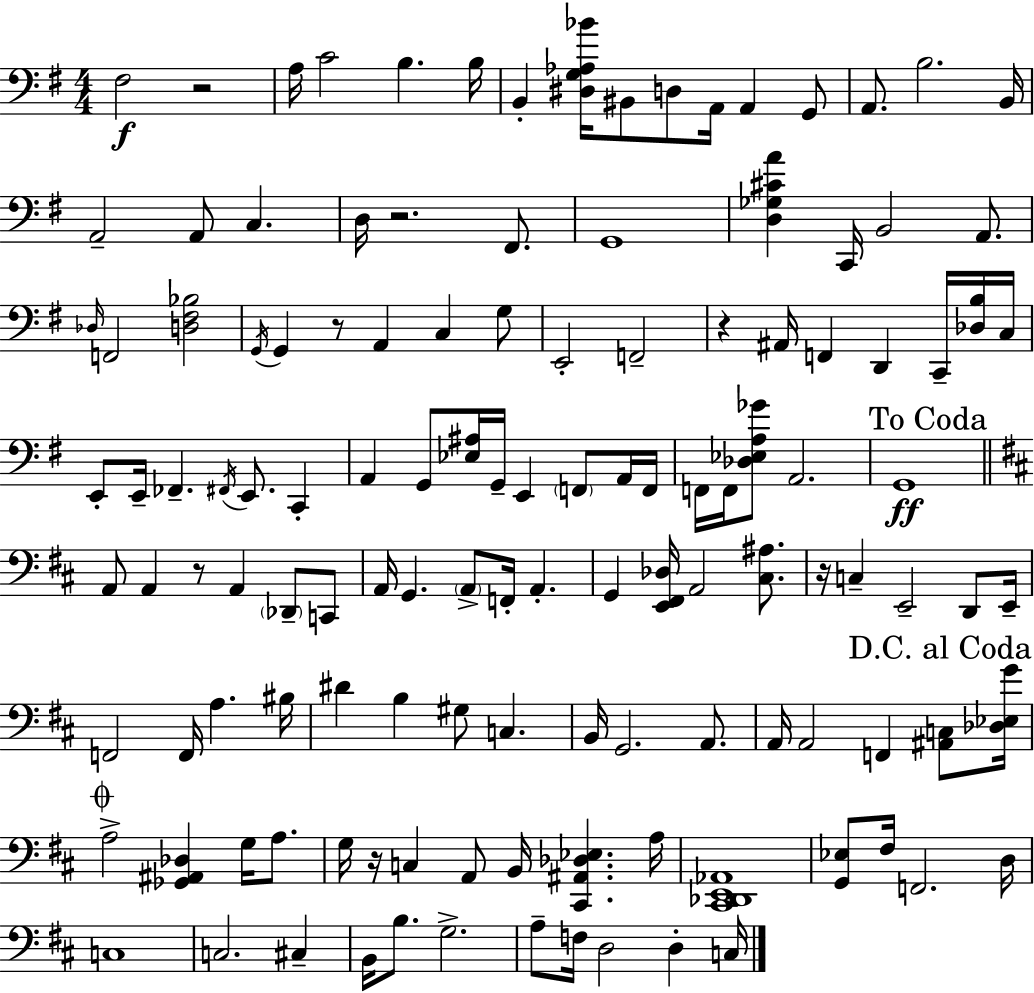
F#3/h R/h A3/s C4/h B3/q. B3/s B2/q [D#3,G3,Ab3,Bb4]/s B#2/e D3/e A2/s A2/q G2/e A2/e. B3/h. B2/s A2/h A2/e C3/q. D3/s R/h. F#2/e. G2/w [D3,Gb3,C#4,A4]/q C2/s B2/h A2/e. {Db3/s} F2/h [D3,F#3,Bb3]/h {G2/s} G2/q R/e A2/q C3/q G3/e E2/h F2/h R/q A#2/s F2/q D2/q C2/s [Db3,B3]/s C3/s E2/e E2/s Fb2/q. {F#2/s} E2/e. C2/q A2/q G2/e [Eb3,A#3]/s G2/s E2/q F2/e A2/s F2/s F2/s F2/s [Db3,Eb3,A3,Gb4]/e A2/h. G2/w A2/e A2/q R/e A2/q Db2/e C2/e A2/s G2/q. A2/e F2/s A2/q. G2/q [E2,F#2,Db3]/s A2/h [C#3,A#3]/e. R/s C3/q E2/h D2/e E2/s F2/h F2/s A3/q. B#3/s D#4/q B3/q G#3/e C3/q. B2/s G2/h. A2/e. A2/s A2/h F2/q [A#2,C3]/e [Db3,Eb3,G4]/s A3/h [Gb2,A#2,Db3]/q G3/s A3/e. G3/s R/s C3/q A2/e B2/s [C#2,A#2,Db3,Eb3]/q. A3/s [C#2,Db2,E2,Ab2]/w [G2,Eb3]/e F#3/s F2/h. D3/s C3/w C3/h. C#3/q B2/s B3/e. G3/h. A3/e F3/s D3/h D3/q C3/s